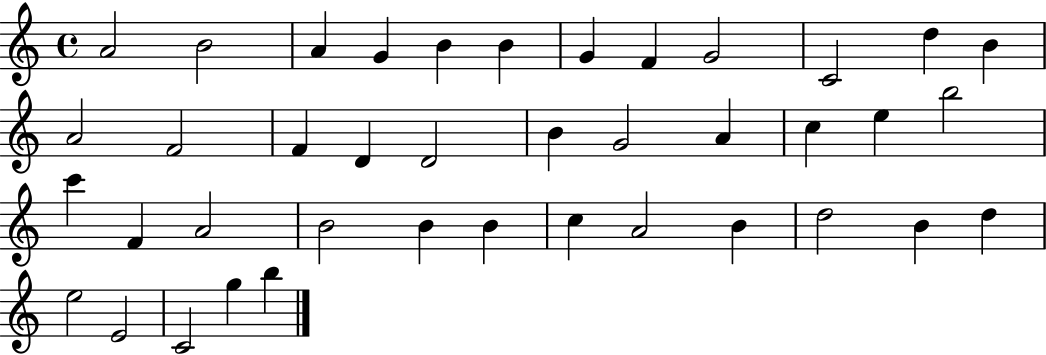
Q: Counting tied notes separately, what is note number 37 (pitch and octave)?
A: E4